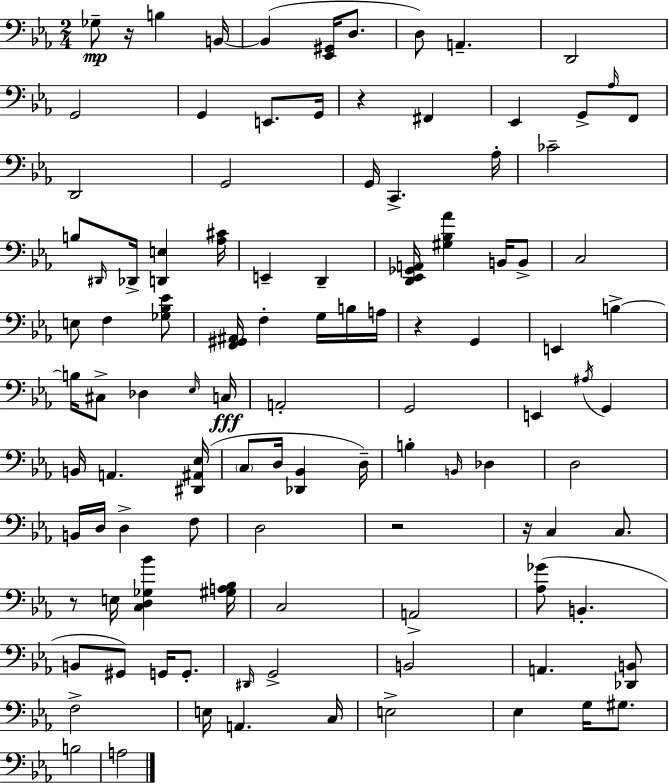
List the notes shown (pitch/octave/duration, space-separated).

Gb3/e R/s B3/q B2/s B2/q [Eb2,G#2]/s D3/e. D3/e A2/q. D2/h G2/h G2/q E2/e. G2/s R/q F#2/q Eb2/q G2/e {Ab3/s} F2/e D2/h G2/h G2/s C2/q. Ab3/s Cb4/h B3/e {D#2/s} Db2/s [D2,E3]/q [Ab3,C#4]/s E2/q D2/q [D2,Eb2,Gb2,A2]/s [G#3,Bb3,Ab4]/q B2/s B2/e C3/h E3/e F3/q [Gb3,Bb3,Eb4]/e [F2,G#2,A#2]/s F3/q G3/s B3/s A3/s R/q G2/q E2/q B3/q B3/s C#3/e Db3/q {Eb3/s} C3/s A2/h G2/h E2/q {A#3/s} G2/q B2/s A2/q. [D#2,A#2,Eb3]/s C3/e D3/s [Db2,Bb2]/q D3/s B3/q {B2/s} Db3/q D3/h B2/s D3/s D3/q F3/e D3/h R/h R/s C3/q C3/e. R/e E3/s [C3,D3,Gb3,Bb4]/q [G#3,A3,Bb3]/s C3/h A2/h [Ab3,Gb4]/e B2/q. B2/e G#2/e G2/s G2/e. {D#2/s} G2/h B2/h A2/q. [Db2,B2]/e F3/h E3/s A2/q. C3/s E3/h Eb3/q G3/s G#3/e. B3/h A3/h